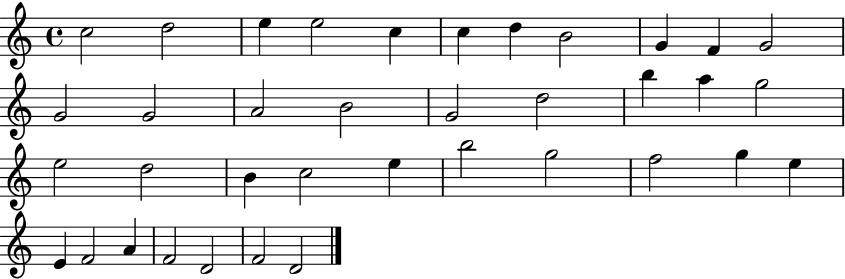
C5/h D5/h E5/q E5/h C5/q C5/q D5/q B4/h G4/q F4/q G4/h G4/h G4/h A4/h B4/h G4/h D5/h B5/q A5/q G5/h E5/h D5/h B4/q C5/h E5/q B5/h G5/h F5/h G5/q E5/q E4/q F4/h A4/q F4/h D4/h F4/h D4/h